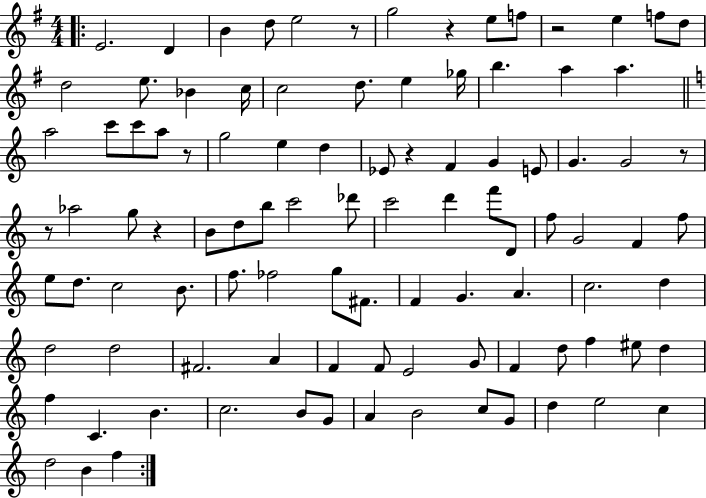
{
  \clef treble
  \numericTimeSignature
  \time 4/4
  \key g \major
  \repeat volta 2 { \bar ".|:" e'2. d'4 | b'4 d''8 e''2 r8 | g''2 r4 e''8 f''8 | r2 e''4 f''8 d''8 | \break d''2 e''8. bes'4 c''16 | c''2 d''8. e''4 ges''16 | b''4. a''4 a''4. | \bar "||" \break \key a \minor a''2 c'''8 c'''8 a''8 r8 | g''2 e''4 d''4 | ees'8 r4 f'4 g'4 e'8 | g'4. g'2 r8 | \break r8 aes''2 g''8 r4 | b'8 d''8 b''8 c'''2 des'''8 | c'''2 d'''4 f'''8 d'8 | f''8 g'2 f'4 f''8 | \break e''8 d''8. c''2 b'8. | f''8. fes''2 g''8 fis'8. | f'4 g'4. a'4. | c''2. d''4 | \break d''2 d''2 | fis'2. a'4 | f'4 f'8 e'2 g'8 | f'4 d''8 f''4 eis''8 d''4 | \break f''4 c'4. b'4. | c''2. b'8 g'8 | a'4 b'2 c''8 g'8 | d''4 e''2 c''4 | \break d''2 b'4 f''4 | }
}